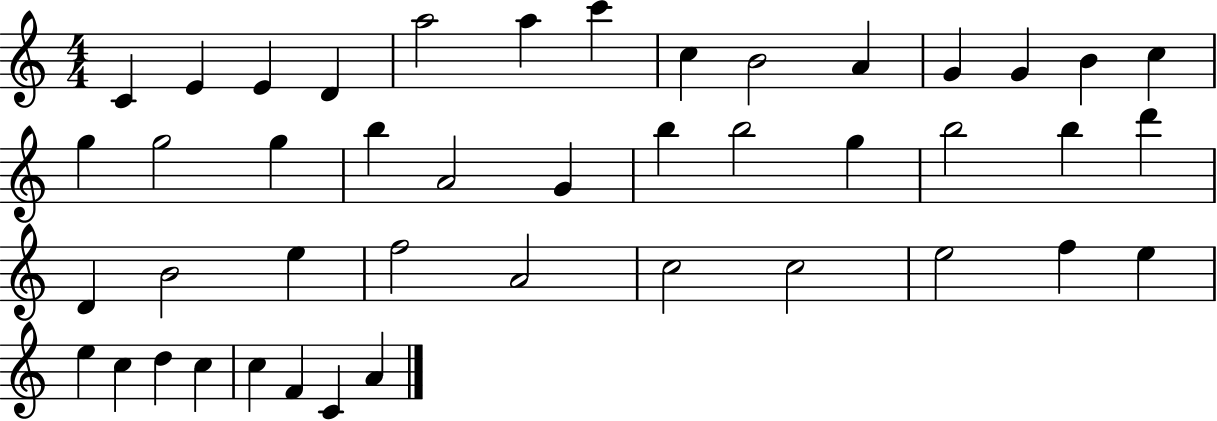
X:1
T:
M:4/4
L:1/8
K:C
C2 E2 E2 D2 | a4 a2 c'2 | c2 B4 A2 | G2 G2 B2 c2 |
g2 g4 g2 | b2 A4 G2 | b2 b4 g2 | b4 b2 d'2 |
D2 B4 e2 | f4 A4 | c4 c4 | e4 f2 e2 |
e2 c2 d2 c2 | c2 F2 C2 A2 |]